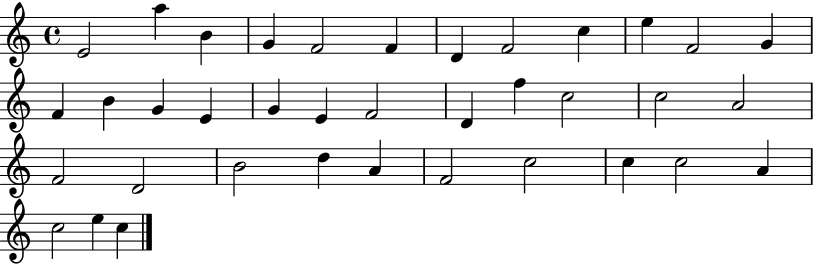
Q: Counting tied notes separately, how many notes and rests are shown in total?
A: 37